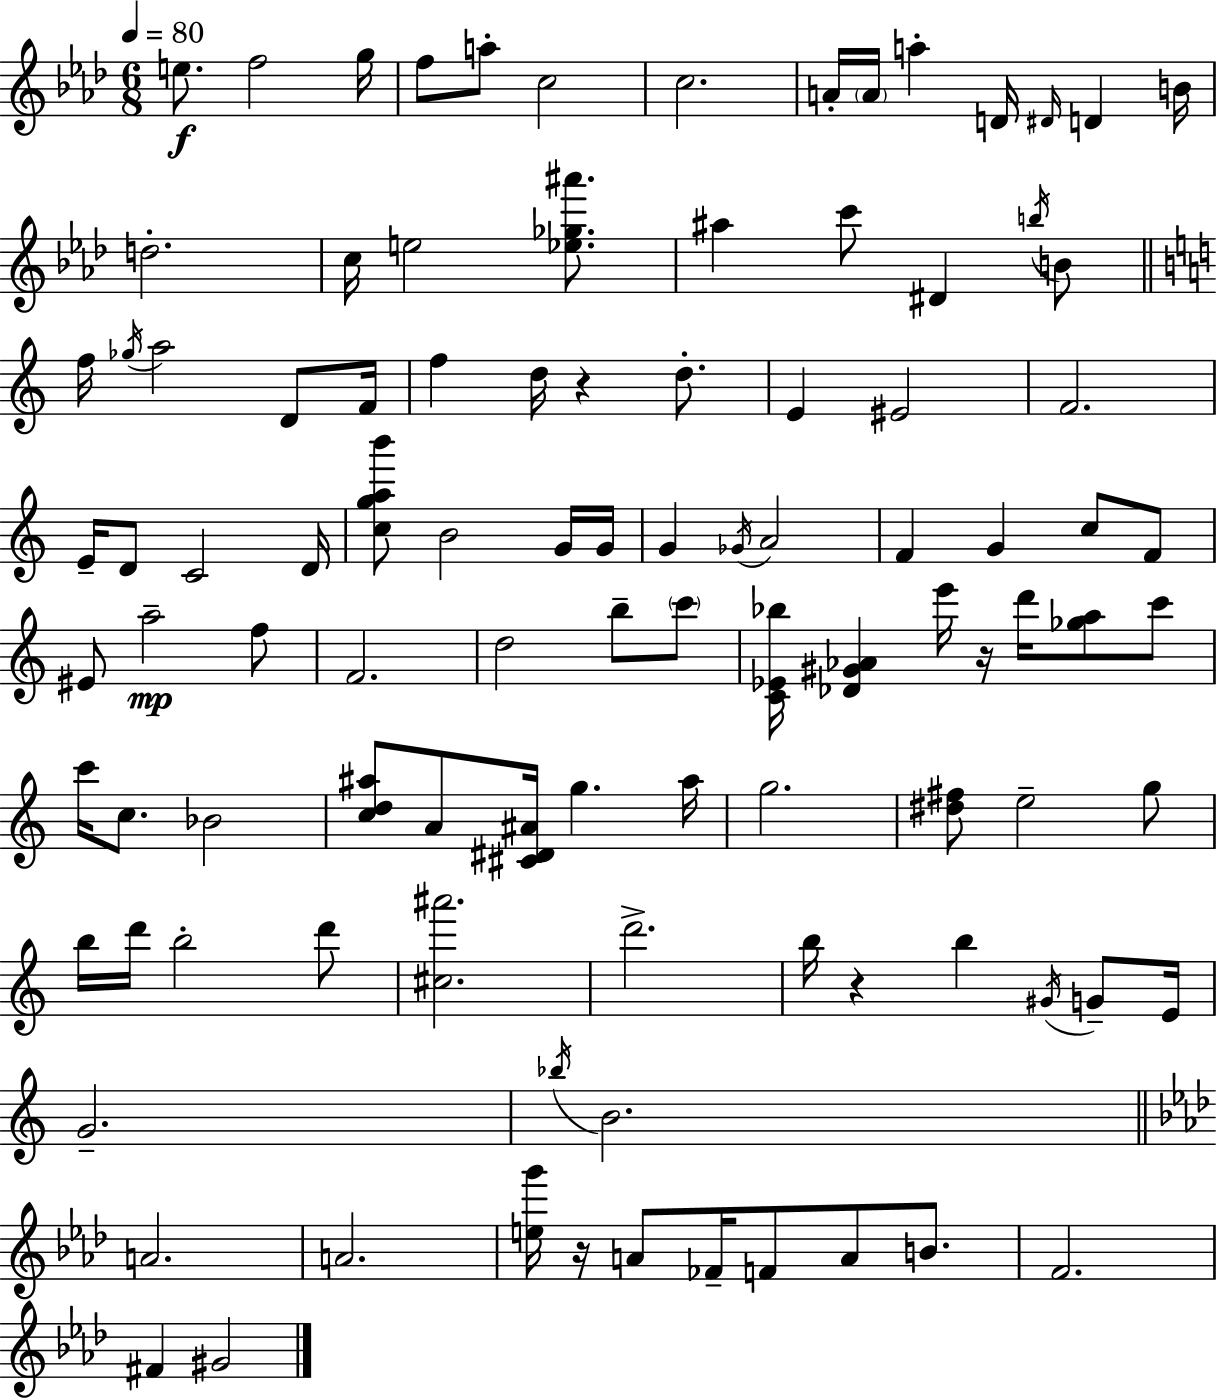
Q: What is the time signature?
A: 6/8